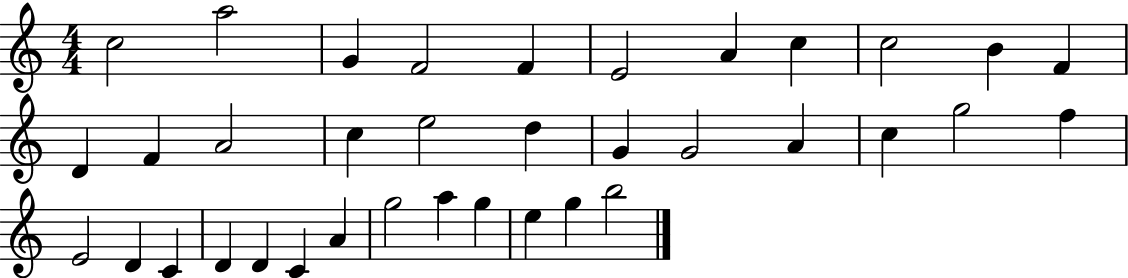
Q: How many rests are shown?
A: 0